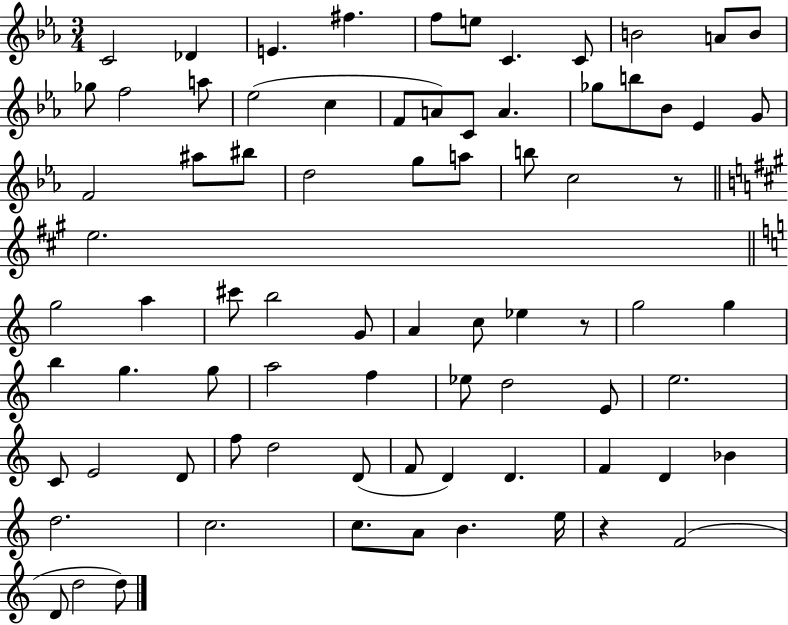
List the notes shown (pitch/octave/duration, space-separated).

C4/h Db4/q E4/q. F#5/q. F5/e E5/e C4/q. C4/e B4/h A4/e B4/e Gb5/e F5/h A5/e Eb5/h C5/q F4/e A4/e C4/e A4/q. Gb5/e B5/e Bb4/e Eb4/q G4/e F4/h A#5/e B#5/e D5/h G5/e A5/e B5/e C5/h R/e E5/h. G5/h A5/q C#6/e B5/h G4/e A4/q C5/e Eb5/q R/e G5/h G5/q B5/q G5/q. G5/e A5/h F5/q Eb5/e D5/h E4/e E5/h. C4/e E4/h D4/e F5/e D5/h D4/e F4/e D4/q D4/q. F4/q D4/q Bb4/q D5/h. C5/h. C5/e. A4/e B4/q. E5/s R/q F4/h D4/e D5/h D5/e